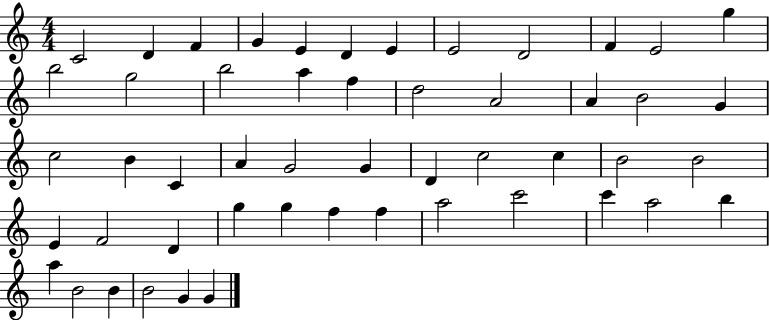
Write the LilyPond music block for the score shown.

{
  \clef treble
  \numericTimeSignature
  \time 4/4
  \key c \major
  c'2 d'4 f'4 | g'4 e'4 d'4 e'4 | e'2 d'2 | f'4 e'2 g''4 | \break b''2 g''2 | b''2 a''4 f''4 | d''2 a'2 | a'4 b'2 g'4 | \break c''2 b'4 c'4 | a'4 g'2 g'4 | d'4 c''2 c''4 | b'2 b'2 | \break e'4 f'2 d'4 | g''4 g''4 f''4 f''4 | a''2 c'''2 | c'''4 a''2 b''4 | \break a''4 b'2 b'4 | b'2 g'4 g'4 | \bar "|."
}